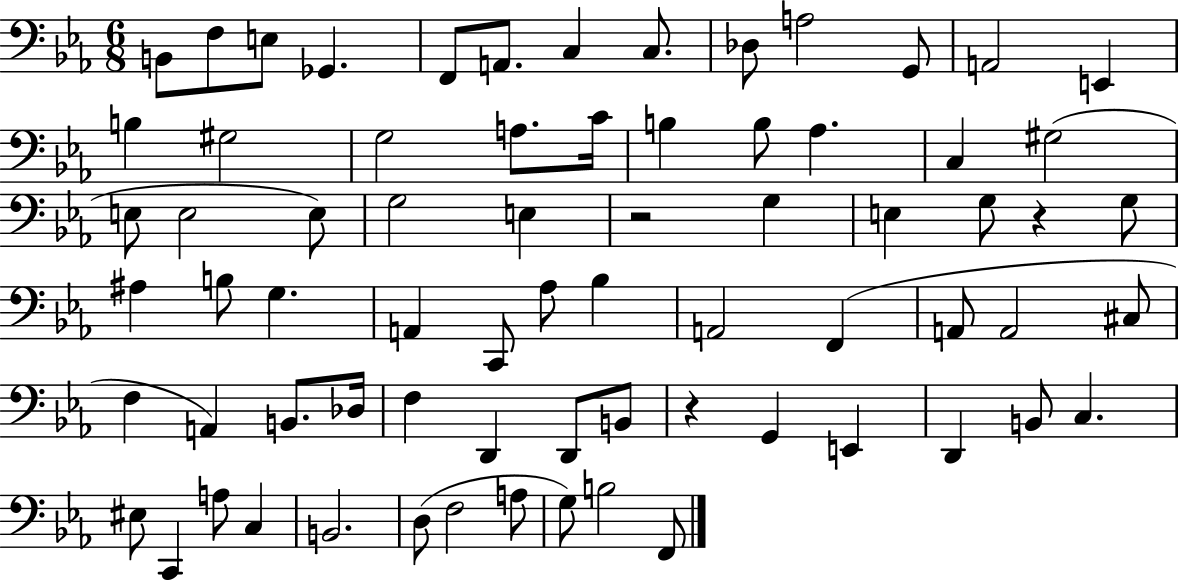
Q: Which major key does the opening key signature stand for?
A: Eb major